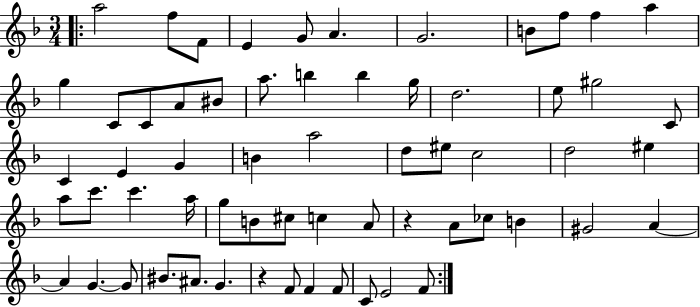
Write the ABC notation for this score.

X:1
T:
M:3/4
L:1/8
K:F
|: a4 f F | E2 G A3 | G6 | =B f f2 a2 |
g2 C C A ^B | a3/2 =b2 =b2 g/2 | d6 | e ^g4 C |
C2 E2 G2 | =B2 a4 | d ^e c4 | d4 ^e2 |
a c'3/2 c'3 a/2 | g =B ^c =c2 A | z2 A _c =B2 | ^G4 A2- |
A2 G3- G | ^B3/2 ^A3/2 G3 | z2 F F2 F | C E4 F :|